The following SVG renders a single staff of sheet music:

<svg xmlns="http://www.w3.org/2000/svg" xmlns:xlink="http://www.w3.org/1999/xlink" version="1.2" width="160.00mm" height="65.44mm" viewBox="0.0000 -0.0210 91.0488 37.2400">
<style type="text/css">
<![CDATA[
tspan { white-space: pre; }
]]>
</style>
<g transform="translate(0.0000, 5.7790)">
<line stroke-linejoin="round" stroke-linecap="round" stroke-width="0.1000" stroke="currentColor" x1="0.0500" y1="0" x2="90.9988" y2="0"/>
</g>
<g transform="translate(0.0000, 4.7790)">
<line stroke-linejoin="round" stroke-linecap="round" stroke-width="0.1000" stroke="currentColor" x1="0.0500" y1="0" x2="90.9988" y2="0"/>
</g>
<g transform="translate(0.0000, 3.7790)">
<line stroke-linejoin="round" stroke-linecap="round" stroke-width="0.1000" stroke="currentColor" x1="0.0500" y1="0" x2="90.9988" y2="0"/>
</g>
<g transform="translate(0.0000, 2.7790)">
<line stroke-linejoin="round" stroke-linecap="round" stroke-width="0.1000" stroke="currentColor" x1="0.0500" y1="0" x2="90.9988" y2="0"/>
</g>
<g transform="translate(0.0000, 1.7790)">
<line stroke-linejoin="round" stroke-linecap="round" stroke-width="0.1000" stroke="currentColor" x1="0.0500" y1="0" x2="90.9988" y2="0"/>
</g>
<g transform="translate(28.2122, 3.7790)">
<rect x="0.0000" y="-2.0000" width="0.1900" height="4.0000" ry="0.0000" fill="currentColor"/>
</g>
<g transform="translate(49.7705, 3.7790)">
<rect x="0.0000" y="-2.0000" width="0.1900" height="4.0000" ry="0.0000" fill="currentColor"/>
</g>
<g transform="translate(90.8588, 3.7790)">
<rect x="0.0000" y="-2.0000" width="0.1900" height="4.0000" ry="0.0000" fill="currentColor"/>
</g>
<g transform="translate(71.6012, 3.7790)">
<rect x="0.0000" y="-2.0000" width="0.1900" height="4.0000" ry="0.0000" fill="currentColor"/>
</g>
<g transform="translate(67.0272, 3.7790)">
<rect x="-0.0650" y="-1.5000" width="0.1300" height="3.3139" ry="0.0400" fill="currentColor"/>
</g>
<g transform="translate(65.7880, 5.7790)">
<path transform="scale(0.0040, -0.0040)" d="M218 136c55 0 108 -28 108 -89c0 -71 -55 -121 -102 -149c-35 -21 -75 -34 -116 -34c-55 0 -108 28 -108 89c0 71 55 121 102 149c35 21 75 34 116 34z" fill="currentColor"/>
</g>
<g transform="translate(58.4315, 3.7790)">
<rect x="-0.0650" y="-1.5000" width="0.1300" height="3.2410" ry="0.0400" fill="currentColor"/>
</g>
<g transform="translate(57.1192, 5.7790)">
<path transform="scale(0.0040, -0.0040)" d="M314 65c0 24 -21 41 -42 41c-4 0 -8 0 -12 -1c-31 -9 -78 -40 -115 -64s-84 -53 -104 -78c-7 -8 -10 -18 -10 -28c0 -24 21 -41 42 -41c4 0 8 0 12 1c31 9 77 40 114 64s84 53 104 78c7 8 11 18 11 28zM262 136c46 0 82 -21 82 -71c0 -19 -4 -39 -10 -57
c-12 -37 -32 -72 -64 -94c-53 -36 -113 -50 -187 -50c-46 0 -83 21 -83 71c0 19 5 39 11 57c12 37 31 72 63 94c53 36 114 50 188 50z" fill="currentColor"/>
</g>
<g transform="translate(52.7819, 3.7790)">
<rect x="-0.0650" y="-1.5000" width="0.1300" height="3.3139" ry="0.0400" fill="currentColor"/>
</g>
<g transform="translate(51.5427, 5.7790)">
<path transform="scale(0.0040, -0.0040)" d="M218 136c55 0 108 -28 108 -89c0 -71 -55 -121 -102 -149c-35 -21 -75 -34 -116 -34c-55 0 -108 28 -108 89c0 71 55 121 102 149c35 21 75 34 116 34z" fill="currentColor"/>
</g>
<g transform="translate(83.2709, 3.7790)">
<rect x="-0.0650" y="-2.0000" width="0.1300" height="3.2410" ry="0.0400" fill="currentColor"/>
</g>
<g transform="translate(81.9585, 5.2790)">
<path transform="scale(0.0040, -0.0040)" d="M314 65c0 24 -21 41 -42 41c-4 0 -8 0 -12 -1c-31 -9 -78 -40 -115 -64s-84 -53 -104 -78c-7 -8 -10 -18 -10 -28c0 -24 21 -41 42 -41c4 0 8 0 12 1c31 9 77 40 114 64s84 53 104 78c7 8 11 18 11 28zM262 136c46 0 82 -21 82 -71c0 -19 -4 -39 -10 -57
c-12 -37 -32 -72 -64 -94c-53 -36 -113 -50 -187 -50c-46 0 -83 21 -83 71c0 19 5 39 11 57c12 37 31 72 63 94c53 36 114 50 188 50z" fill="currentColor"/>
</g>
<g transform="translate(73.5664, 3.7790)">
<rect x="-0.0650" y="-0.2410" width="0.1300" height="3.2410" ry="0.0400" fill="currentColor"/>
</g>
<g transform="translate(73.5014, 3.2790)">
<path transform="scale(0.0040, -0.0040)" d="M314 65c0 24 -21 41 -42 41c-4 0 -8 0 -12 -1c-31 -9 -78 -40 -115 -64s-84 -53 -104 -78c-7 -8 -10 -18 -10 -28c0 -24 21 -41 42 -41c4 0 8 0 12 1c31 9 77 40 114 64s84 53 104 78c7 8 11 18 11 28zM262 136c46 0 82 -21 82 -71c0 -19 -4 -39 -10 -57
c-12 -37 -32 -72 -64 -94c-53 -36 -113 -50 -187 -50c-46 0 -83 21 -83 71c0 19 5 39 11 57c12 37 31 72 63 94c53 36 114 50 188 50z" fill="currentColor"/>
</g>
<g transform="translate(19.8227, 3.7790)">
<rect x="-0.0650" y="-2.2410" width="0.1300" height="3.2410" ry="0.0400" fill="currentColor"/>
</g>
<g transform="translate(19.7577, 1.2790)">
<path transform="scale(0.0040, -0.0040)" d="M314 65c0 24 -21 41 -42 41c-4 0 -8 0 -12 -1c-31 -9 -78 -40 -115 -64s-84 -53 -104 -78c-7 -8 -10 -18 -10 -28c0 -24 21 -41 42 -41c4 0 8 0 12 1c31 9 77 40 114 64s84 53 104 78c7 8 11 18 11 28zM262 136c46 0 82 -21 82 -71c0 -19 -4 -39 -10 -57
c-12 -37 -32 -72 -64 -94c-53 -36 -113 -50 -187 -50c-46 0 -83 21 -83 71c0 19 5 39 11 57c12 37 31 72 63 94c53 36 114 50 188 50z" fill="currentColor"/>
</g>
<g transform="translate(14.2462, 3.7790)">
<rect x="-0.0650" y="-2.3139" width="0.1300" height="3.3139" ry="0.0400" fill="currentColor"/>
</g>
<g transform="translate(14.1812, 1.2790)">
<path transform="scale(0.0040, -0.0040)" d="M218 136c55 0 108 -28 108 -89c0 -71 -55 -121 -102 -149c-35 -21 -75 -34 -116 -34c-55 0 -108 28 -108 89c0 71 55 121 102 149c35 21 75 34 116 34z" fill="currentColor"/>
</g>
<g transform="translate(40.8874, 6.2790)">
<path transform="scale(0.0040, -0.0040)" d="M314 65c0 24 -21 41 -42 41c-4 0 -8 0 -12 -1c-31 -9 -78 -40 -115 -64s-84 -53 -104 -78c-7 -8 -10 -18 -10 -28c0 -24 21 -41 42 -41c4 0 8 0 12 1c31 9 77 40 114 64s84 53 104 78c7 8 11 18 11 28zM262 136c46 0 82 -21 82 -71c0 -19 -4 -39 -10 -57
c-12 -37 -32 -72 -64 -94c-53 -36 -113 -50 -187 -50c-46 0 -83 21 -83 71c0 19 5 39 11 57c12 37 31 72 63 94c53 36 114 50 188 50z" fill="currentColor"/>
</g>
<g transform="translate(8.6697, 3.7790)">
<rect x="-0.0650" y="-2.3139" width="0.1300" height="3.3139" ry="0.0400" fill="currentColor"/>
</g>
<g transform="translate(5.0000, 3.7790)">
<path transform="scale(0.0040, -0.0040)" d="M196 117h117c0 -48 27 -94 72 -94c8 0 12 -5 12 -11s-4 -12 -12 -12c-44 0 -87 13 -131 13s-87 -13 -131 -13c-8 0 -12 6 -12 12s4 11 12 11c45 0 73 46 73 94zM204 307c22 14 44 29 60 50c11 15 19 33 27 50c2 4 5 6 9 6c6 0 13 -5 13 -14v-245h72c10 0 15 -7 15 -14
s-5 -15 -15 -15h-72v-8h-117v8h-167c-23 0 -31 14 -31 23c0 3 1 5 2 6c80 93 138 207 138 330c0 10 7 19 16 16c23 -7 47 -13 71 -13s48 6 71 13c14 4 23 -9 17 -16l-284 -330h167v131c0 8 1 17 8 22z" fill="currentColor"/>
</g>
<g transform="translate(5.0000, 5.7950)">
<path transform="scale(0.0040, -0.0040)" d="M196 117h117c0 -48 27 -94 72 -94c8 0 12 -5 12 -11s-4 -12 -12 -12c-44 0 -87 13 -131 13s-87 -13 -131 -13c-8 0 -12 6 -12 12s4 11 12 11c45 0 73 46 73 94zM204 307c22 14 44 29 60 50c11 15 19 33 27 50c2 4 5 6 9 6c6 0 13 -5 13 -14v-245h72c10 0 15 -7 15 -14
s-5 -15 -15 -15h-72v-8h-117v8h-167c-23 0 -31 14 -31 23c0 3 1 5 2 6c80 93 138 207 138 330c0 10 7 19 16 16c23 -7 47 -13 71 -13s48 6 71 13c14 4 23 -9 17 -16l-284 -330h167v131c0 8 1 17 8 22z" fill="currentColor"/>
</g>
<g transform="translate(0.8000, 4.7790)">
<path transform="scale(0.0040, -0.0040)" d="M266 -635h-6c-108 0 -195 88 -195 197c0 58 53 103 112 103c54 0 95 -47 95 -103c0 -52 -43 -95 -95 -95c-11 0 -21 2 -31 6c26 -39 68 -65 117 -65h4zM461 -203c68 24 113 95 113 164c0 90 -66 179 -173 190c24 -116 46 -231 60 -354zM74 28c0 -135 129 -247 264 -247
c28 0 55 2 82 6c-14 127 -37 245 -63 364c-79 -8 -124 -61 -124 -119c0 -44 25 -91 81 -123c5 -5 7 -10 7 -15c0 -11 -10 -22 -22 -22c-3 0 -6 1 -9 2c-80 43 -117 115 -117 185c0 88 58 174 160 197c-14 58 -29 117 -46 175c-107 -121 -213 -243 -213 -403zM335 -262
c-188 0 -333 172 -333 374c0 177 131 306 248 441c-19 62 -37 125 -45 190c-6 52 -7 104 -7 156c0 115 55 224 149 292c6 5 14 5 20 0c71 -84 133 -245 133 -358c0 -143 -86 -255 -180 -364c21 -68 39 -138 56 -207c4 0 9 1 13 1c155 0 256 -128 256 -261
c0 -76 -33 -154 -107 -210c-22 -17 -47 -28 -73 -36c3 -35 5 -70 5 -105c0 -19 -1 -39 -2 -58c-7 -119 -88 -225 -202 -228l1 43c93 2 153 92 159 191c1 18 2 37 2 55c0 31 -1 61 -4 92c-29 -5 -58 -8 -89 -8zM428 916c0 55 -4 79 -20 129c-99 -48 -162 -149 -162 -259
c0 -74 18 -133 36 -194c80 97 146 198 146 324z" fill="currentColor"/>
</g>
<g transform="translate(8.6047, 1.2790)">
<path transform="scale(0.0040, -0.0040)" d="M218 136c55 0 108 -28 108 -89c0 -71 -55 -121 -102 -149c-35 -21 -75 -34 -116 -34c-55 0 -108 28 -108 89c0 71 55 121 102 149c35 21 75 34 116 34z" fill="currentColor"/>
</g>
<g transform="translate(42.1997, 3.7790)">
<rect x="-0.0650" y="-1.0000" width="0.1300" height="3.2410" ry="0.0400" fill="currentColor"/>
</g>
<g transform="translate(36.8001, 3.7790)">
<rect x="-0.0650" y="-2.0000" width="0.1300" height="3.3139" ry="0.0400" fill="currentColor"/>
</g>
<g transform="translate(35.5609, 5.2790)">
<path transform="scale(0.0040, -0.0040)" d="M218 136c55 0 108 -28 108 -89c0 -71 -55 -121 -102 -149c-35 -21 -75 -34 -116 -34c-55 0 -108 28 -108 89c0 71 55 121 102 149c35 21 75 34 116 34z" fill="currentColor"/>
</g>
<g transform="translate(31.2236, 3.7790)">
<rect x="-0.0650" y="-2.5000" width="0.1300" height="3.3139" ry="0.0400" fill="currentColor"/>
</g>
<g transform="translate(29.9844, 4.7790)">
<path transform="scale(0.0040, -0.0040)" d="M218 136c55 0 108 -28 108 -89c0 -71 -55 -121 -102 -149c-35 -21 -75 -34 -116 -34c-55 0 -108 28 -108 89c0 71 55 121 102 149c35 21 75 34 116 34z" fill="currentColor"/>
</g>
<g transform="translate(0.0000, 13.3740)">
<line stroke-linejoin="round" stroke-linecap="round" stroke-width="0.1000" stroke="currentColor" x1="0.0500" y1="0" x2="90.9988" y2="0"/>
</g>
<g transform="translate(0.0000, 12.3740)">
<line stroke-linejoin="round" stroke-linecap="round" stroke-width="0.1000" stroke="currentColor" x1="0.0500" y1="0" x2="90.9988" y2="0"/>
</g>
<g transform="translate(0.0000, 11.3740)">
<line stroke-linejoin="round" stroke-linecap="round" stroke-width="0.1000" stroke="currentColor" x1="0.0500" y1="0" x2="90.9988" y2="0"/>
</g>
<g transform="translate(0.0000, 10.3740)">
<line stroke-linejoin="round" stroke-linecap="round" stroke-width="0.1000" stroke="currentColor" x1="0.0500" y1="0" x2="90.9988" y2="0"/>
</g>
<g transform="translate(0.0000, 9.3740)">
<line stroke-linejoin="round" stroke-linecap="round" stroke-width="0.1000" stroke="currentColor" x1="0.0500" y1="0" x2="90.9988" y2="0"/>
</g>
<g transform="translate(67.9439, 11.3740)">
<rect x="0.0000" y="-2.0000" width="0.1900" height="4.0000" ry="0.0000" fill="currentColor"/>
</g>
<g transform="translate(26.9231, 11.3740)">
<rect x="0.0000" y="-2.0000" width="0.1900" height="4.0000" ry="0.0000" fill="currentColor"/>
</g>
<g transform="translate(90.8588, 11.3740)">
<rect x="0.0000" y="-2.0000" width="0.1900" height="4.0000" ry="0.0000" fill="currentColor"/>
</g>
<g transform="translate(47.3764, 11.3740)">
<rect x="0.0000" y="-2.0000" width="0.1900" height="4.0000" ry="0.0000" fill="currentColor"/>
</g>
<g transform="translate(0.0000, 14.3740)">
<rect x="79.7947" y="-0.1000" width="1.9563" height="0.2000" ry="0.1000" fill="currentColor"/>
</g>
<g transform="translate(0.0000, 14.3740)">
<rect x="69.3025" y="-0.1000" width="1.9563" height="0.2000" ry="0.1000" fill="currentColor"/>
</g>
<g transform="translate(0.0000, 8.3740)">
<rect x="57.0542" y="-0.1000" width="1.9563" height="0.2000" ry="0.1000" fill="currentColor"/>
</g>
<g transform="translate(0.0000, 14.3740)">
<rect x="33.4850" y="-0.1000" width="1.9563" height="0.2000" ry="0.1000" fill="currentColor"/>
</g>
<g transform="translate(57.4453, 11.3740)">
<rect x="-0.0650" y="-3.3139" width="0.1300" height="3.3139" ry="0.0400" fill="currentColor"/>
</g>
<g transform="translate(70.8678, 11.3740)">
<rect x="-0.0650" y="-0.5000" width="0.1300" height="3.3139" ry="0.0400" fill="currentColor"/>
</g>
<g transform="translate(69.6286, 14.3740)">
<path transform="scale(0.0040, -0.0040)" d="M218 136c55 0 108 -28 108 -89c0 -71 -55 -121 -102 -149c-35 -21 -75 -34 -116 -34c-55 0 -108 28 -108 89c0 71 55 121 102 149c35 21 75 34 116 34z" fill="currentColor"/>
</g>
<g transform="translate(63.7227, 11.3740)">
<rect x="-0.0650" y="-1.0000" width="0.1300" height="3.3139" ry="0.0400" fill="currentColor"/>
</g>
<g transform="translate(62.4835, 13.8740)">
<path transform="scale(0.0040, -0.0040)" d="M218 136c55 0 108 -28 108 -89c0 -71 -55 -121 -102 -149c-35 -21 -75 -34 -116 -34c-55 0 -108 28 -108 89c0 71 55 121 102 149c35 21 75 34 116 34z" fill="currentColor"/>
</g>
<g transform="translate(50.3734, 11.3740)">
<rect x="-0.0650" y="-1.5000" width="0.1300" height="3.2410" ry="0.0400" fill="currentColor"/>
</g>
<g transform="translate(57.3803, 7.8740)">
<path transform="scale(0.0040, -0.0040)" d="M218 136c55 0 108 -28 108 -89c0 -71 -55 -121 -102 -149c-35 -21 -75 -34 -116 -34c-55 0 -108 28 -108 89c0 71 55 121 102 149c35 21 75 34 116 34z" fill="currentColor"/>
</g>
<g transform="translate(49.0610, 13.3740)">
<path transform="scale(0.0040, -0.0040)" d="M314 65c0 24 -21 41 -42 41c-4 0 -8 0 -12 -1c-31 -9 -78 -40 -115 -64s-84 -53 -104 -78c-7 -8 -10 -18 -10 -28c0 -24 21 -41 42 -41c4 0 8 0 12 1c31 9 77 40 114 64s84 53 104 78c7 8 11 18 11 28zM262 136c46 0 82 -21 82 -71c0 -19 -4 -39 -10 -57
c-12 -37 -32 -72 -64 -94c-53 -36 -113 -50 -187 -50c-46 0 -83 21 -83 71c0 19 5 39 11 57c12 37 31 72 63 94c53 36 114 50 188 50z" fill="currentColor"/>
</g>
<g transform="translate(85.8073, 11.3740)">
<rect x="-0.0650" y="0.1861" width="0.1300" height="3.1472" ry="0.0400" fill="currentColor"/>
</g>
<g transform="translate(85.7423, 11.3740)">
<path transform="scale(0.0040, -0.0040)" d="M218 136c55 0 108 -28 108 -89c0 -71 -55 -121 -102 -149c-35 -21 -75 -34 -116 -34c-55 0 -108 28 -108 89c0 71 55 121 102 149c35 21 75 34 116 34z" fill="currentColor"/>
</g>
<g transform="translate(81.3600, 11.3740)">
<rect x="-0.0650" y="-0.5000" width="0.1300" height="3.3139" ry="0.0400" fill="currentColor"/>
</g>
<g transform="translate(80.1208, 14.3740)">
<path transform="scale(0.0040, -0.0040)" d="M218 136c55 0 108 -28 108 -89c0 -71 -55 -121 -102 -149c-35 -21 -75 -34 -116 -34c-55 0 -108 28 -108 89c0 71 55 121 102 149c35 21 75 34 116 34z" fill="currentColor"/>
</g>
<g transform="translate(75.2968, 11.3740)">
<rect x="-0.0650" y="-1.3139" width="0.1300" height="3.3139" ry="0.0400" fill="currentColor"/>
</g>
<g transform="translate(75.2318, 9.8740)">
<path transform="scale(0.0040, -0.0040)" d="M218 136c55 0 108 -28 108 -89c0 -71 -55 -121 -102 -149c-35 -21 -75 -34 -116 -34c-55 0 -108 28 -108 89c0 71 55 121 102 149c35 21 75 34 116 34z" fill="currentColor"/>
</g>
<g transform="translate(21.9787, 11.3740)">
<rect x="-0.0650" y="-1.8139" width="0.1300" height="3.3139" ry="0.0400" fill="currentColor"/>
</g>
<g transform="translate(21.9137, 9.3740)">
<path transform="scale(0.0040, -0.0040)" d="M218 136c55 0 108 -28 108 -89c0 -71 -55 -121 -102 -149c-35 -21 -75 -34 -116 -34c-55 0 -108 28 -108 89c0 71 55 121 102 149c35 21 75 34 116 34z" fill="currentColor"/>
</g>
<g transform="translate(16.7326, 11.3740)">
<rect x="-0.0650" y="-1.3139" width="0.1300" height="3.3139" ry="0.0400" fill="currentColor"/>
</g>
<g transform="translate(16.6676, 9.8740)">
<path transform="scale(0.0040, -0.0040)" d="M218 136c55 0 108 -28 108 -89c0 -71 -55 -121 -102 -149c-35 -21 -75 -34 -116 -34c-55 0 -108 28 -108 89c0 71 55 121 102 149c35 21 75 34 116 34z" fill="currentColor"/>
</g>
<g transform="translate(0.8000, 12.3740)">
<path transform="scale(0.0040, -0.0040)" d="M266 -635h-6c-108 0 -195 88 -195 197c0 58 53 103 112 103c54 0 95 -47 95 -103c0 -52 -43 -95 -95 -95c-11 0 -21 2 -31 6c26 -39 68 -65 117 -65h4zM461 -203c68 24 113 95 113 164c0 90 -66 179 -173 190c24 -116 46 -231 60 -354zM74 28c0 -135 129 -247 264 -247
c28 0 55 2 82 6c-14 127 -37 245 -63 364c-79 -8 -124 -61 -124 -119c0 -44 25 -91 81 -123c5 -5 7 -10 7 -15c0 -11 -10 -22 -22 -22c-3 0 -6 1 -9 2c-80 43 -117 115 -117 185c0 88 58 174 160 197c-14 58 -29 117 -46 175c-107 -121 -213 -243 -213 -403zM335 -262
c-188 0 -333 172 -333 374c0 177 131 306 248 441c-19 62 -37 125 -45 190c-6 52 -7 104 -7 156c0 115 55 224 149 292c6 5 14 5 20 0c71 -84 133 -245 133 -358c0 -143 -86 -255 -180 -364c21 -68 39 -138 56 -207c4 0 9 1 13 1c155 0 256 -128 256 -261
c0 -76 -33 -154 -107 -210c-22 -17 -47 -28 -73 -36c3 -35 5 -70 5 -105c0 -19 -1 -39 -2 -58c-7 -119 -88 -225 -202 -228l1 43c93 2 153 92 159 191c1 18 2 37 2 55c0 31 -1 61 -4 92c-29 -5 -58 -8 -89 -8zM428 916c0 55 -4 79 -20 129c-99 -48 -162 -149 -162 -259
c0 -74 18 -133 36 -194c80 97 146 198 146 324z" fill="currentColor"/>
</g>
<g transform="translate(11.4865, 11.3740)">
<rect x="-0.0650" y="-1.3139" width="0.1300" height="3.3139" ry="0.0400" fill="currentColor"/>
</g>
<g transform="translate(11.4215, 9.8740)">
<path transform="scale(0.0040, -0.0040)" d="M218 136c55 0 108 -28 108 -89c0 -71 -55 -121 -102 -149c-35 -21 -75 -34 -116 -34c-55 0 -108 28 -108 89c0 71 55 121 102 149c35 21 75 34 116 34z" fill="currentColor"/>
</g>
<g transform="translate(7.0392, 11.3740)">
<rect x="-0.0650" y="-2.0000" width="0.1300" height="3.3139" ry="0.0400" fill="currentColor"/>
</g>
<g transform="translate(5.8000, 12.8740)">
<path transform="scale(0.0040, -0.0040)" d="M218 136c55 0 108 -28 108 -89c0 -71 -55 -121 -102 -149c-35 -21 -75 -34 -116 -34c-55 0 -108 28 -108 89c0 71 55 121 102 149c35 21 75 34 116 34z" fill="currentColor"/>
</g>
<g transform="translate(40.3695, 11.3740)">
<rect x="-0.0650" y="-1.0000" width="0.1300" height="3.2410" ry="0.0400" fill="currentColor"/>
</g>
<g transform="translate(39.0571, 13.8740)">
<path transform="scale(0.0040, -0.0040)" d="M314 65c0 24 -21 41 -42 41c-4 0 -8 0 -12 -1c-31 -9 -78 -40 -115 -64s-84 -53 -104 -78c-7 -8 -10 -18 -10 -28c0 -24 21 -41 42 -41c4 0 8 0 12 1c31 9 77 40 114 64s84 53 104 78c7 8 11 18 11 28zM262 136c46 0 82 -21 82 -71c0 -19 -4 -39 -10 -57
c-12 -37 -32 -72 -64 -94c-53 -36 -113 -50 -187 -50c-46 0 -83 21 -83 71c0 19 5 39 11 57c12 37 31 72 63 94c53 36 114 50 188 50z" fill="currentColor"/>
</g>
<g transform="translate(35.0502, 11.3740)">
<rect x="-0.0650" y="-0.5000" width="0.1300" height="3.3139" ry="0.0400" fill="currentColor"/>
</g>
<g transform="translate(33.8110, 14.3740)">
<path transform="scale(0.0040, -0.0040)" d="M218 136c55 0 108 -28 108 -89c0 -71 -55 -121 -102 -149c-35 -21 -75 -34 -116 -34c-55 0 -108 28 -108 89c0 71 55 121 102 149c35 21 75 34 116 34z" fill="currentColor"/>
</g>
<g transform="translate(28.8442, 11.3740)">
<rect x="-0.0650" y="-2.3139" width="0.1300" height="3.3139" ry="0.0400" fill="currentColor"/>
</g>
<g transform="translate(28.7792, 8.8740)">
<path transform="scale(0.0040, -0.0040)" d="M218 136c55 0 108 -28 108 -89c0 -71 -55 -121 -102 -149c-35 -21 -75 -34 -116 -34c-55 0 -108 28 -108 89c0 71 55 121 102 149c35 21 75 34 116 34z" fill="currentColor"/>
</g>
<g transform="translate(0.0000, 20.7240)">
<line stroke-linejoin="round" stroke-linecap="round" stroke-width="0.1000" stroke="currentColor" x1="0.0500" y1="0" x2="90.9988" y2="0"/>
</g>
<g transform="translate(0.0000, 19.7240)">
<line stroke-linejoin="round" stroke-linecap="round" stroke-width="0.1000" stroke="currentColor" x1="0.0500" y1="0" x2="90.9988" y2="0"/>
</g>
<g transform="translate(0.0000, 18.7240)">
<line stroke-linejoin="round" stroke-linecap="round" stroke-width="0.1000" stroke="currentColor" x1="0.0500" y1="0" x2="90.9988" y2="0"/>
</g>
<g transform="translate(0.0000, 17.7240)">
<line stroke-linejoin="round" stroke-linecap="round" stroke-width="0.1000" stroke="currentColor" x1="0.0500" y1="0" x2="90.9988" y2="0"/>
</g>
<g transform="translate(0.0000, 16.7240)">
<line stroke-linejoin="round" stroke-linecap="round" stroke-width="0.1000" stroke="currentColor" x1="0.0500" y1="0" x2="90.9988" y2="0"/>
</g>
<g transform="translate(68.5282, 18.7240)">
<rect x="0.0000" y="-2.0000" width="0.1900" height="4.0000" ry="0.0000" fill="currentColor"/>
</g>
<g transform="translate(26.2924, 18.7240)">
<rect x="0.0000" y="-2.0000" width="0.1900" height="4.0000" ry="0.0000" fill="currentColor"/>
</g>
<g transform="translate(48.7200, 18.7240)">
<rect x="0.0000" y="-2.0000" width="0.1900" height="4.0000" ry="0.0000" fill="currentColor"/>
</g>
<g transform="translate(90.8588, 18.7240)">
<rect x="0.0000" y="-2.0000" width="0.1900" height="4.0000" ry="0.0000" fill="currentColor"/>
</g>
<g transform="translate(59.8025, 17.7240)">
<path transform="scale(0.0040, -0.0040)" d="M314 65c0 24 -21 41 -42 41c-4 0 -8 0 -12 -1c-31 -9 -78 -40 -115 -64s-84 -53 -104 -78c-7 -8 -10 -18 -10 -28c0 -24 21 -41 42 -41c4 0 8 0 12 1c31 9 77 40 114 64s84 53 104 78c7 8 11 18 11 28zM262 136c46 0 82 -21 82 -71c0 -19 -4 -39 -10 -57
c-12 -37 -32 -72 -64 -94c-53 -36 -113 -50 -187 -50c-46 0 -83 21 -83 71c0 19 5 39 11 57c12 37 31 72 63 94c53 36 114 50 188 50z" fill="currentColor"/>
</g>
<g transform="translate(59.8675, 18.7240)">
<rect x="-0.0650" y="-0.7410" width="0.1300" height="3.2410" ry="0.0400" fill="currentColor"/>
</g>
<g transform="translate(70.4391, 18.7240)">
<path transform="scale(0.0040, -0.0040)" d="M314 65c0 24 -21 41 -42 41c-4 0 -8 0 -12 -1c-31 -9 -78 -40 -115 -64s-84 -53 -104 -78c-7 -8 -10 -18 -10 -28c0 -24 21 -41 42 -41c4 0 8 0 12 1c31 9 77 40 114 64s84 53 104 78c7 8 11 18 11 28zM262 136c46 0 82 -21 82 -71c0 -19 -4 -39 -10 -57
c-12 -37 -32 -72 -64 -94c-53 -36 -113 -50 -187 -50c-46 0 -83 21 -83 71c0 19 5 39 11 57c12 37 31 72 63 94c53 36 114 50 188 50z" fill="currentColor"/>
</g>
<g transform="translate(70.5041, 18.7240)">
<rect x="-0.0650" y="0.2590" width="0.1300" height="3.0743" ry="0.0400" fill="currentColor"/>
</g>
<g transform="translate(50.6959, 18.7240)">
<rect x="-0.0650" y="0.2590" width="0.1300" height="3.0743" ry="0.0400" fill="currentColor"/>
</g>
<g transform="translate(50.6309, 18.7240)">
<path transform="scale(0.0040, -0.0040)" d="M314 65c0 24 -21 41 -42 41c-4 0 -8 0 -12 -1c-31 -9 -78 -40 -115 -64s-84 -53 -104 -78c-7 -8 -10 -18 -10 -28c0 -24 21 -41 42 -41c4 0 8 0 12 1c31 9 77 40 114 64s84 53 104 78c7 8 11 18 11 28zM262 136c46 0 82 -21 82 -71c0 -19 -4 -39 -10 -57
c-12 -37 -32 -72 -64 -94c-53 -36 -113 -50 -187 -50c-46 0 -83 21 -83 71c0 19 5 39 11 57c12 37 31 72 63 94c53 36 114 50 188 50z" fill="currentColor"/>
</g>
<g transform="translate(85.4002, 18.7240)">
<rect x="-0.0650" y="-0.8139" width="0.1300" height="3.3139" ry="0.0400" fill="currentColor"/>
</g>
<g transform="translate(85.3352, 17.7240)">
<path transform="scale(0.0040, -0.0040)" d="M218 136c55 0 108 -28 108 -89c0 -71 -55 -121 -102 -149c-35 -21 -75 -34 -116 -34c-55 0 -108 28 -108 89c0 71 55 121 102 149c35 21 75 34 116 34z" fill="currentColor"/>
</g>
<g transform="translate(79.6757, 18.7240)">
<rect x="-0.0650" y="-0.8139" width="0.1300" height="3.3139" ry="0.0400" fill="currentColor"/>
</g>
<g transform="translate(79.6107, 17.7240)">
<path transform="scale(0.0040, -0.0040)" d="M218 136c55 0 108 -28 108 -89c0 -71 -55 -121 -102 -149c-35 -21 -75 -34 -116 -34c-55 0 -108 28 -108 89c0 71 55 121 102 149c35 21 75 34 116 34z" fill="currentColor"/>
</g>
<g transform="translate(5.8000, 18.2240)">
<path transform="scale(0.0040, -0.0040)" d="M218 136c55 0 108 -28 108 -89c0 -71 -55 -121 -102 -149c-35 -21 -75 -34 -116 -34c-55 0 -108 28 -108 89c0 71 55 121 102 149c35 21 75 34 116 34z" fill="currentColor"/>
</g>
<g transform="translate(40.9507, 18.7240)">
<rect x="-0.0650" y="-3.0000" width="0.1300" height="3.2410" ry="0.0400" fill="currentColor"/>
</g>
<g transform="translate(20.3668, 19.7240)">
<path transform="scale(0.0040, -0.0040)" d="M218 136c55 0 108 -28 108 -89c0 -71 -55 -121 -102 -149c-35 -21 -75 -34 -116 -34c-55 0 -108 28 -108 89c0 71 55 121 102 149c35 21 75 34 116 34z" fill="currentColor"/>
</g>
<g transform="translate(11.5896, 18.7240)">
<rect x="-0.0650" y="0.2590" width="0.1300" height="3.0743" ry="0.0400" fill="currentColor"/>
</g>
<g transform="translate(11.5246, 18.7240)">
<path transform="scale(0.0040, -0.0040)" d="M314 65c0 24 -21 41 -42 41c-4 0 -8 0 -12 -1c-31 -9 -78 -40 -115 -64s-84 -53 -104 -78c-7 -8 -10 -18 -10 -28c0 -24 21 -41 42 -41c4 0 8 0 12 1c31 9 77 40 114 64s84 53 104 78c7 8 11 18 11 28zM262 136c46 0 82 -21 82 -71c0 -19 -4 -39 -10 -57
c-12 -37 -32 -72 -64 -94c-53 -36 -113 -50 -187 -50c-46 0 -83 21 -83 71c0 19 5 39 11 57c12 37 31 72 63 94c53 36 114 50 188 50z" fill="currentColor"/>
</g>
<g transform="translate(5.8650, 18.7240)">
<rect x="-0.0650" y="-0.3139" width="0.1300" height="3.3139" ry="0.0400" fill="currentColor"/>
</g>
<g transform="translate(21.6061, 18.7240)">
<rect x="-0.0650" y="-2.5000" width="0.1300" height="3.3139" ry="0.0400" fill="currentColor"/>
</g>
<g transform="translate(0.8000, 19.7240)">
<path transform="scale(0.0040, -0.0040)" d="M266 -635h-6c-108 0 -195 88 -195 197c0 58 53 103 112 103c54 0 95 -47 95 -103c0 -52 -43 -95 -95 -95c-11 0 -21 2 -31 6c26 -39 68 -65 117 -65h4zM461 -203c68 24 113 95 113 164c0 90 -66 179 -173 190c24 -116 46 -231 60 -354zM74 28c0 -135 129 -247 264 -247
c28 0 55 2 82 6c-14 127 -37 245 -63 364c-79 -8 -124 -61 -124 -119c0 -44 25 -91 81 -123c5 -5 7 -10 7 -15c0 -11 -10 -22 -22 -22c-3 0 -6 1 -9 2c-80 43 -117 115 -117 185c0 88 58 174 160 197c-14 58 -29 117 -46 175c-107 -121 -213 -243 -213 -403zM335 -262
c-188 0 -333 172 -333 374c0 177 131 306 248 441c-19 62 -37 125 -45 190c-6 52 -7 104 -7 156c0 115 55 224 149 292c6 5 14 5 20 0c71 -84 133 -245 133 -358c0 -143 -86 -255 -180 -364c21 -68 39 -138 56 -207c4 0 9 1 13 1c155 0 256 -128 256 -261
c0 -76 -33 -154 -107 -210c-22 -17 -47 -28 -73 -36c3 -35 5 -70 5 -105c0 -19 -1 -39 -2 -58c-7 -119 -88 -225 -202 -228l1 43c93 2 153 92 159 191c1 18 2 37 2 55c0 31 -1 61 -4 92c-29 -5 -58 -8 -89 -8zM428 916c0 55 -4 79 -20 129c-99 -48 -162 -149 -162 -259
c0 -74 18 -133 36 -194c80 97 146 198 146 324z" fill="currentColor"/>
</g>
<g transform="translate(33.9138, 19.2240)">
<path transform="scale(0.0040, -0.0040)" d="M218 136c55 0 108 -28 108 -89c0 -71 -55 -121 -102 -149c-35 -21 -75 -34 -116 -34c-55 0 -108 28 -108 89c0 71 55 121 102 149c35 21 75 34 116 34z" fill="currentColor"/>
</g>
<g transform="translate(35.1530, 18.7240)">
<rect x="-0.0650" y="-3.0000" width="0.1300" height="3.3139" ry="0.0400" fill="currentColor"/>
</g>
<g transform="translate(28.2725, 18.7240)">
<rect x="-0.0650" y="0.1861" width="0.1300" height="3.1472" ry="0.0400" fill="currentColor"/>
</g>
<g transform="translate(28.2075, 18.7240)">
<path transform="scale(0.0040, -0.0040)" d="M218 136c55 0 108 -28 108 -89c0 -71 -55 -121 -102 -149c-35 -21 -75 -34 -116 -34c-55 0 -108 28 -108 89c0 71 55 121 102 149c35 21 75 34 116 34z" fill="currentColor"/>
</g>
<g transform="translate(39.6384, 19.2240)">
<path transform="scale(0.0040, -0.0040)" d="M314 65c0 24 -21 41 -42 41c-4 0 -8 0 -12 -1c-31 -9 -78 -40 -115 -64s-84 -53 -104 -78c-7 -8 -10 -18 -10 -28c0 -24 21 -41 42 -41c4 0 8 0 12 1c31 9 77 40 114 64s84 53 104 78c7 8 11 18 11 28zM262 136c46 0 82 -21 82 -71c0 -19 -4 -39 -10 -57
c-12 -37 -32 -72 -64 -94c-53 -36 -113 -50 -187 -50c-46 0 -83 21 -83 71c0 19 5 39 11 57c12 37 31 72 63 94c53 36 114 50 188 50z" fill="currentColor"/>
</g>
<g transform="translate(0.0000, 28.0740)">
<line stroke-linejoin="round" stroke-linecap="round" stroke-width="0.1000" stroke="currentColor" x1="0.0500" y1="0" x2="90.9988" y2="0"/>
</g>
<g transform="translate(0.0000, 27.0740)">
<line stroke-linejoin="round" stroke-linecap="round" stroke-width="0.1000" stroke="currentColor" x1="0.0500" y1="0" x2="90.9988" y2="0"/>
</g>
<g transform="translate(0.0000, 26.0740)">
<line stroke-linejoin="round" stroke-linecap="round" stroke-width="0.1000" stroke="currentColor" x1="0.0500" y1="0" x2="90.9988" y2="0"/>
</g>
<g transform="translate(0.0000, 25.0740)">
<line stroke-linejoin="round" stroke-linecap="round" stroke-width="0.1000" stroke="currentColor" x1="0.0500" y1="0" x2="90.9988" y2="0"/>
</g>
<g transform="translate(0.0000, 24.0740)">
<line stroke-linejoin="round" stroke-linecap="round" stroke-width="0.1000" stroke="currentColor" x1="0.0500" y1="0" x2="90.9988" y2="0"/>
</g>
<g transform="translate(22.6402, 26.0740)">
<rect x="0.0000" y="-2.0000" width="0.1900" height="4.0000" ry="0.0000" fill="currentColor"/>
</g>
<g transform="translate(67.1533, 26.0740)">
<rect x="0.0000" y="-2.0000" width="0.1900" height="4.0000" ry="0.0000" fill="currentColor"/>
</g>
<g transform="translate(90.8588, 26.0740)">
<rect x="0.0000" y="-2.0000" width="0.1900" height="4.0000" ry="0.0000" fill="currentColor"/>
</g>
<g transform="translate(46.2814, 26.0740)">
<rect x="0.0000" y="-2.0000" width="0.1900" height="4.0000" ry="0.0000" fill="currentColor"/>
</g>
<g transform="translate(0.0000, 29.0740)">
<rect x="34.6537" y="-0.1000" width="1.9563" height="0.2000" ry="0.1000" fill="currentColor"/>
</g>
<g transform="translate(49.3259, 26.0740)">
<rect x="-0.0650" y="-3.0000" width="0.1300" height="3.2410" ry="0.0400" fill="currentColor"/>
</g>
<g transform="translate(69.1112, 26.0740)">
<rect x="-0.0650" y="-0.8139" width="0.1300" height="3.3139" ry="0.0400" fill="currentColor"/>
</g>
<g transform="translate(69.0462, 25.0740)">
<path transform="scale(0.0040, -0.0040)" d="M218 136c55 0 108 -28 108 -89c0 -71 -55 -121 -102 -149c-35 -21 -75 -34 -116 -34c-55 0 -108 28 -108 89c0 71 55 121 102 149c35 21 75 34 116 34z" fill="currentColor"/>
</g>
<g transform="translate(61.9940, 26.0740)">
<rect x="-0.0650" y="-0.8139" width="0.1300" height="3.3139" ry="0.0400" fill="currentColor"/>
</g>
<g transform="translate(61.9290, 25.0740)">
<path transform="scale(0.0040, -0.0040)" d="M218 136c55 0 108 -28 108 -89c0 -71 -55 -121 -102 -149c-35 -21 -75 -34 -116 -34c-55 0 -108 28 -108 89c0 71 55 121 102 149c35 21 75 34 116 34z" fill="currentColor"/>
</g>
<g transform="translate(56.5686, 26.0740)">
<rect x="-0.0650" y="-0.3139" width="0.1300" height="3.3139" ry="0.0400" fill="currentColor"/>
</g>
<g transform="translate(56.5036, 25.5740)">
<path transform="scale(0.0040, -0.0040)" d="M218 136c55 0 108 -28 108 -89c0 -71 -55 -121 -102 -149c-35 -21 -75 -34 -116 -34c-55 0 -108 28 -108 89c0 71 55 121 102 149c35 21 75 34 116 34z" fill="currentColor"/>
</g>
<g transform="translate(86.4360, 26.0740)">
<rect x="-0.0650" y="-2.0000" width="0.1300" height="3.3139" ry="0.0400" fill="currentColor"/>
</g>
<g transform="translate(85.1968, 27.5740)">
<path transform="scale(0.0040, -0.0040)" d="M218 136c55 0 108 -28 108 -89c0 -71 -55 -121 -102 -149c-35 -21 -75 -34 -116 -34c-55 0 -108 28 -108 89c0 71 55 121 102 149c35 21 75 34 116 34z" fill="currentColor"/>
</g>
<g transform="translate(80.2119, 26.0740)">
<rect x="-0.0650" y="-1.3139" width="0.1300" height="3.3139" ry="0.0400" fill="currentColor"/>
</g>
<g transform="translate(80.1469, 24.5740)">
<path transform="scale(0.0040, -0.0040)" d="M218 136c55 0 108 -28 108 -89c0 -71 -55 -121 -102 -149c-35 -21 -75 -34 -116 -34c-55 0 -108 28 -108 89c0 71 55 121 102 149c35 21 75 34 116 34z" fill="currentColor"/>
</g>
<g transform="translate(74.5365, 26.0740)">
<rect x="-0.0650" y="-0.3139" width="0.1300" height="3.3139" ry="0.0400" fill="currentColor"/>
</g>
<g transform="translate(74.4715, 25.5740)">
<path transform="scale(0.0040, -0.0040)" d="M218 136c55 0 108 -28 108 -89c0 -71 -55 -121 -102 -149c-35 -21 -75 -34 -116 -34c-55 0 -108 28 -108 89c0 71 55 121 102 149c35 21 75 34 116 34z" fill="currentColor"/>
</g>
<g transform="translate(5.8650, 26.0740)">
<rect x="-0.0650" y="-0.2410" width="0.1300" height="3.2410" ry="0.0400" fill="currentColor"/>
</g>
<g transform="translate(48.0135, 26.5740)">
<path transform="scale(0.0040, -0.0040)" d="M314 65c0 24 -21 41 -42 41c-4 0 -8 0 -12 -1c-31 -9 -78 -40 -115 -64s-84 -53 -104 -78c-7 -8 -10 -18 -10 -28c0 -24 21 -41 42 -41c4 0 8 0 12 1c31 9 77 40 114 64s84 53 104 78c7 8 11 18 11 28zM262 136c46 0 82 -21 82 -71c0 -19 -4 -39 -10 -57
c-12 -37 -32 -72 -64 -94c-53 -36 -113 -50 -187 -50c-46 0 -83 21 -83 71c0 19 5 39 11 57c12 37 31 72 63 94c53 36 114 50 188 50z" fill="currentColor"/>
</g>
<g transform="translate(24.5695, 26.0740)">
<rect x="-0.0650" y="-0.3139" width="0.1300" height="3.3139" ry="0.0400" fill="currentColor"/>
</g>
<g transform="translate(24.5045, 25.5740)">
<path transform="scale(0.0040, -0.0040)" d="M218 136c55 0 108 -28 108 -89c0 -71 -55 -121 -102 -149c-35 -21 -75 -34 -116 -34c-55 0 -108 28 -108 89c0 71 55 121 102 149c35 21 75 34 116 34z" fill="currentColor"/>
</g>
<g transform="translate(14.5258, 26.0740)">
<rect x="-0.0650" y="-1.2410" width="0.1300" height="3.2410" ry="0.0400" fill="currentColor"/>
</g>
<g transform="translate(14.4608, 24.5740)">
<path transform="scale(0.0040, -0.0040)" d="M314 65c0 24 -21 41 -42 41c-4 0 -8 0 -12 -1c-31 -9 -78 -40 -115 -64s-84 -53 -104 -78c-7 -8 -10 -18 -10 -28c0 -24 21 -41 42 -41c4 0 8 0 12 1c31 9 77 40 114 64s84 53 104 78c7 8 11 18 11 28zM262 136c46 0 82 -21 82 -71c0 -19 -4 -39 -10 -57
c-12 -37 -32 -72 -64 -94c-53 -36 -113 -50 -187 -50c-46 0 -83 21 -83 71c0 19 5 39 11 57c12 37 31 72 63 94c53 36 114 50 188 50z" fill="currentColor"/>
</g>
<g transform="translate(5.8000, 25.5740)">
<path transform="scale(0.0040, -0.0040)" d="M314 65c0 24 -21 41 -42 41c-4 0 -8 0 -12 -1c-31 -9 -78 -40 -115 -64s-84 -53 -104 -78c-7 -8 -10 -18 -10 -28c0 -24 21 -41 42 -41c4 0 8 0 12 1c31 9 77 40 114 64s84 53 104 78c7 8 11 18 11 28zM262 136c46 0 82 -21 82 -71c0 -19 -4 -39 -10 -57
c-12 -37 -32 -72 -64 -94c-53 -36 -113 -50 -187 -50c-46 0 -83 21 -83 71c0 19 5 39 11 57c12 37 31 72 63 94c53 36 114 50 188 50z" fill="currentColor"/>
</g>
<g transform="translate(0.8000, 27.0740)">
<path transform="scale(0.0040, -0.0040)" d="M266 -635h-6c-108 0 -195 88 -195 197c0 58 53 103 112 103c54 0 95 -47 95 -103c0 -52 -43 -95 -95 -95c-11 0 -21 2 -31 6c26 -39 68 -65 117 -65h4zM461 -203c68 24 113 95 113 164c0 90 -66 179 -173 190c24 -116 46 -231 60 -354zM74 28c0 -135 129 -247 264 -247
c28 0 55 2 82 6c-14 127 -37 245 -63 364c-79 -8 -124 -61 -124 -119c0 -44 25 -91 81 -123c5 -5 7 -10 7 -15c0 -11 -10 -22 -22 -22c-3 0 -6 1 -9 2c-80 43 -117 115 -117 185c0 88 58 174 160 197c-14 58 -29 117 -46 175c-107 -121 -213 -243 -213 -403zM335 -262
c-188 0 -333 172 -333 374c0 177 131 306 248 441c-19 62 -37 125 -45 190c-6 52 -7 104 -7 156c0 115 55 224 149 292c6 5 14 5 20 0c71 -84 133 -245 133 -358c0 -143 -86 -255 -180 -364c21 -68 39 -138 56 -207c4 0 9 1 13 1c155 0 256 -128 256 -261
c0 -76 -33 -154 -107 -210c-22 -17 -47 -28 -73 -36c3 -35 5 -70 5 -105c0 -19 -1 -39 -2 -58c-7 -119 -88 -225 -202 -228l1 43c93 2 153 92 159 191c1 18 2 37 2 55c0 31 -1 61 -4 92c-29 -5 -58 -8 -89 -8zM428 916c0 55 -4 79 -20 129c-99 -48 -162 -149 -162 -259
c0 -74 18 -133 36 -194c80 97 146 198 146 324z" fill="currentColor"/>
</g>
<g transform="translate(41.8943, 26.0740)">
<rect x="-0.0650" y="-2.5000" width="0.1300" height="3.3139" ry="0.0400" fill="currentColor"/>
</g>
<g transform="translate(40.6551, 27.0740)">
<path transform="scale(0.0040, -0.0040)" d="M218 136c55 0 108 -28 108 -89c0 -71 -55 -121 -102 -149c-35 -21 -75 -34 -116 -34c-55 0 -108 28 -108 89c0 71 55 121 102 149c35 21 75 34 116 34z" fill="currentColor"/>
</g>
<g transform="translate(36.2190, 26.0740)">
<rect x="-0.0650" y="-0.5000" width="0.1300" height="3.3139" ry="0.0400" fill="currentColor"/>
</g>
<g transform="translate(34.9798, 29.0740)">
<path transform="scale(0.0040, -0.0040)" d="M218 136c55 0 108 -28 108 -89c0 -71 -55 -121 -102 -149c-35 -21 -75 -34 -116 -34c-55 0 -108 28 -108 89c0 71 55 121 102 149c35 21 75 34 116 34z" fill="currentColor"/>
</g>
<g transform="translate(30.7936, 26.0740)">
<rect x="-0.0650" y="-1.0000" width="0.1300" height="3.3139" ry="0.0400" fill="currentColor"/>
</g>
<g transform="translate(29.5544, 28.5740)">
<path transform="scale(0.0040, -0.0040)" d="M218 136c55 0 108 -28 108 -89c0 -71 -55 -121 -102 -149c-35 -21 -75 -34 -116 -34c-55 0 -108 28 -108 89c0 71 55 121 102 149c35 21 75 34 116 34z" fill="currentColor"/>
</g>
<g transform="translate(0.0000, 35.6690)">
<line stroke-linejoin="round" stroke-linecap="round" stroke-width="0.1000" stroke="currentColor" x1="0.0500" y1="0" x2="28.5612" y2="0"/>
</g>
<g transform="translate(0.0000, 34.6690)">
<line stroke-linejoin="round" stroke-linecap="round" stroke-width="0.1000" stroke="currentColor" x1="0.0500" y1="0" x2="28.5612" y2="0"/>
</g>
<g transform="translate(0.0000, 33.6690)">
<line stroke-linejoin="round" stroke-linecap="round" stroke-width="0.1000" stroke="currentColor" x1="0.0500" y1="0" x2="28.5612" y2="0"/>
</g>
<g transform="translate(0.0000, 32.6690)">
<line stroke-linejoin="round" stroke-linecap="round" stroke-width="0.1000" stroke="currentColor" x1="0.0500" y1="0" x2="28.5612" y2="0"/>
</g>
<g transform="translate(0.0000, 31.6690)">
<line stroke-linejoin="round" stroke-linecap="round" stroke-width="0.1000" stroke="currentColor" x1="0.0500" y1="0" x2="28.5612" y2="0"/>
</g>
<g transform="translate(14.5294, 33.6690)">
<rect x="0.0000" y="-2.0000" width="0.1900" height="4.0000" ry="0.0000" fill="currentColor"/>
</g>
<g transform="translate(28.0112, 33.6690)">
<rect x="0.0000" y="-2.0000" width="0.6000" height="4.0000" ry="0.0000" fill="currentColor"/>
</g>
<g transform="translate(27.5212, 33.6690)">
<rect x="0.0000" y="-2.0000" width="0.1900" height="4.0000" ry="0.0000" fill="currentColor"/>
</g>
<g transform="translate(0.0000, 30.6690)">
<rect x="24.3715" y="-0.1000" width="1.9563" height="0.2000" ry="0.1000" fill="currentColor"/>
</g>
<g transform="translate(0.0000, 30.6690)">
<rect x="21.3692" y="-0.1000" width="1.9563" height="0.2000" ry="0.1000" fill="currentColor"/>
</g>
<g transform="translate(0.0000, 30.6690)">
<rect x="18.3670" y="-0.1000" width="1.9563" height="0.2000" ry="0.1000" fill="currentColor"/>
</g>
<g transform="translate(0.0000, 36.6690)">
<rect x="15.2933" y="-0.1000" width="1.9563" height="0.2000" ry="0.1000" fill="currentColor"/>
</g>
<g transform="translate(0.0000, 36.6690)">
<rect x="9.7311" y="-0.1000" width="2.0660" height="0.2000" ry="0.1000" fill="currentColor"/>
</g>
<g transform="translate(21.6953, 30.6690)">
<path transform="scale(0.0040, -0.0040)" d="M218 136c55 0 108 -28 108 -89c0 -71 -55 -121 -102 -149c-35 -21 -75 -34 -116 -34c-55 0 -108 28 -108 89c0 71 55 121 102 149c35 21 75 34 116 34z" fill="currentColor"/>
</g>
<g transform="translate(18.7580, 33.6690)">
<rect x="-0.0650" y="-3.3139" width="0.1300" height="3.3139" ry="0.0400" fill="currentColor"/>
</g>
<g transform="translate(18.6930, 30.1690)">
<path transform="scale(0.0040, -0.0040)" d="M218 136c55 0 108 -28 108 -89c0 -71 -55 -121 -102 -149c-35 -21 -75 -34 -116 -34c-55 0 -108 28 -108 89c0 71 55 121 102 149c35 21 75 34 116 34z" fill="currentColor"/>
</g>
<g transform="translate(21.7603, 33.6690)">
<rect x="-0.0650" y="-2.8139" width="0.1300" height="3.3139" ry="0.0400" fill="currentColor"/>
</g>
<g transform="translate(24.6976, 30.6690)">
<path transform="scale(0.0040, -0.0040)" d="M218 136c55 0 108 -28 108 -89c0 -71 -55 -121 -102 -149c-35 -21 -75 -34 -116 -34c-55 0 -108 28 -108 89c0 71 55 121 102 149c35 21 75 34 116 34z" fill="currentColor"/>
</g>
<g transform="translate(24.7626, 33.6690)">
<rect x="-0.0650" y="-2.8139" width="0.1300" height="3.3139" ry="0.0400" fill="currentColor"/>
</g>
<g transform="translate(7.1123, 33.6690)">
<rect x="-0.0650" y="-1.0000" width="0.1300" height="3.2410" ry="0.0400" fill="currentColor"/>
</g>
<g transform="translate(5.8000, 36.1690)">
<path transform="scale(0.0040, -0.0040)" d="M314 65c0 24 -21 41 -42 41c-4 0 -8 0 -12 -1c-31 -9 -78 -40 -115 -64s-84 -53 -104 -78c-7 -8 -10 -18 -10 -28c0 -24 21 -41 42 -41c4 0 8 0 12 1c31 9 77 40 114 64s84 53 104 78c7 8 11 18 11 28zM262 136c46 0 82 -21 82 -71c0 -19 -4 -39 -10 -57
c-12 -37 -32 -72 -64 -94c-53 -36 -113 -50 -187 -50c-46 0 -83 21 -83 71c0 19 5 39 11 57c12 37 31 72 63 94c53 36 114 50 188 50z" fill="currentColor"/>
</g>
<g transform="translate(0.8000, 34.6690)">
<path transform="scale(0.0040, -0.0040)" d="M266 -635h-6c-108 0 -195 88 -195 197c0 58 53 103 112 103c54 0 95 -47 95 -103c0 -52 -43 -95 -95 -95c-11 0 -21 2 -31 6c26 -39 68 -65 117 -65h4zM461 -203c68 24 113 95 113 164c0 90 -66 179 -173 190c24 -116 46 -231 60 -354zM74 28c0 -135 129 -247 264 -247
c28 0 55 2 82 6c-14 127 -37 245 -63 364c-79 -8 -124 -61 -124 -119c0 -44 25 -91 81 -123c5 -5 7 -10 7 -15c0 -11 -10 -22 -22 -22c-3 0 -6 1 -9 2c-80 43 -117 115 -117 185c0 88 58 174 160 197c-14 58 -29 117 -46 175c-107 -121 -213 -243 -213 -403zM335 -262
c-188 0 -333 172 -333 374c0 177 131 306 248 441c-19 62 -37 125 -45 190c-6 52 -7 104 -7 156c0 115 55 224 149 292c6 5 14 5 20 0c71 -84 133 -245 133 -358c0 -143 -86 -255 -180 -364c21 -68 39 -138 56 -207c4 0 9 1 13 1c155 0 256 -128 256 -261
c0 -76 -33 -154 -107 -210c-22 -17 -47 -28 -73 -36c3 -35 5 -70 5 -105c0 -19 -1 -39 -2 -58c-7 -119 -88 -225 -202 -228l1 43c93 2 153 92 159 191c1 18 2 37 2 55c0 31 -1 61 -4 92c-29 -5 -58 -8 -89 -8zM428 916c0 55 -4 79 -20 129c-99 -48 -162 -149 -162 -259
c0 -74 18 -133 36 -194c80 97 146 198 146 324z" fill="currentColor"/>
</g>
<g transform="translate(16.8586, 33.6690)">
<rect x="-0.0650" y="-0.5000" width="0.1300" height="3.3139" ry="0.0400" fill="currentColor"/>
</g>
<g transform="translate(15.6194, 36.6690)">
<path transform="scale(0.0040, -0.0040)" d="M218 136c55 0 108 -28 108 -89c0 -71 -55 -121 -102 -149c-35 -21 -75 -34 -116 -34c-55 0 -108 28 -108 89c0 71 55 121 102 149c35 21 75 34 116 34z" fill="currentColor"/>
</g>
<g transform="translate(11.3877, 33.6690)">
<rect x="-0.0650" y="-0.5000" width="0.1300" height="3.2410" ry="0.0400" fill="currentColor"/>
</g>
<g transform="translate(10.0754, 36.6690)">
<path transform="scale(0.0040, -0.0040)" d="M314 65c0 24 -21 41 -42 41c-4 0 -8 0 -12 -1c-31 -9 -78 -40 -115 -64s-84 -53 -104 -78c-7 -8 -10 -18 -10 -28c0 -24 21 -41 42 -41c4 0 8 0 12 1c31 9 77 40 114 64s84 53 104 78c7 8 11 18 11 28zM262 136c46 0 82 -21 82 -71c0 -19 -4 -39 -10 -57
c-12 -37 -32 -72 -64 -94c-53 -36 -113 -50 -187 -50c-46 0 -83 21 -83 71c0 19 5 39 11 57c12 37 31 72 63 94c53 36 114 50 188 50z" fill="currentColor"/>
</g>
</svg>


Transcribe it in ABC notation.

X:1
T:
M:4/4
L:1/8
K:C
g2 g2 g4 | G2 F2 D4 | E2 E4 E2 | c4 F4 |
F2 e2 e2 f2 | g2 C2 D4 | E4 b2 D2 | C2 e2 C2 B2 |
c2 B4 G2 | B2 A2 A4 | B4 d4 | B4 d2 d2 |
c4 e4 | c2 D2 C2 G2 | A4 c2 d2 | d2 c2 e2 F2 |
D4 C4 | C2 b2 a2 a2 |]